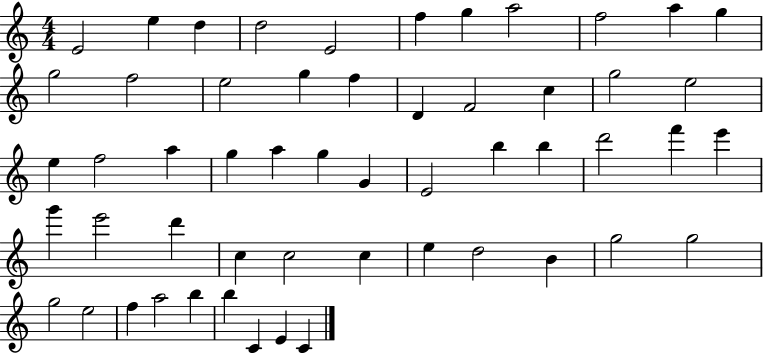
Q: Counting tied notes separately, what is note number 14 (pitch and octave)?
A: E5